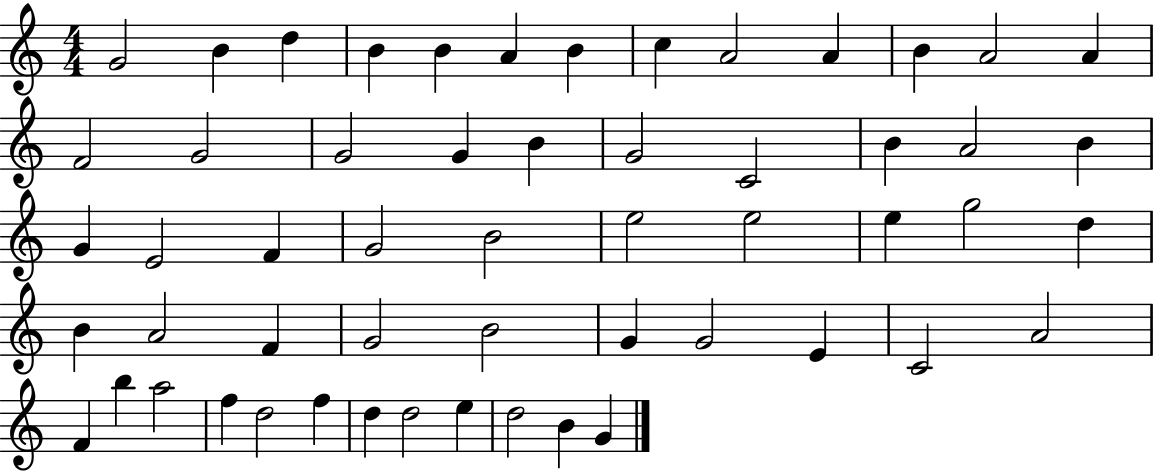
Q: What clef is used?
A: treble